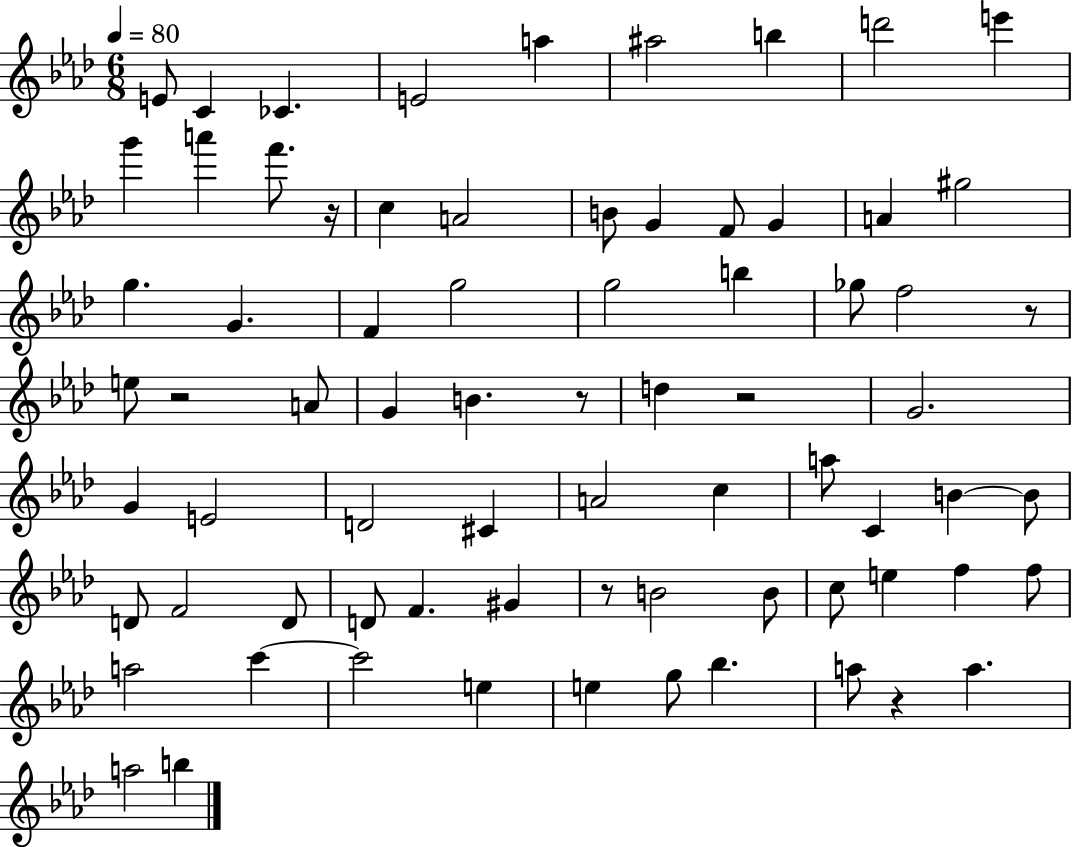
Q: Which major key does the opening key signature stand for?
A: Ab major